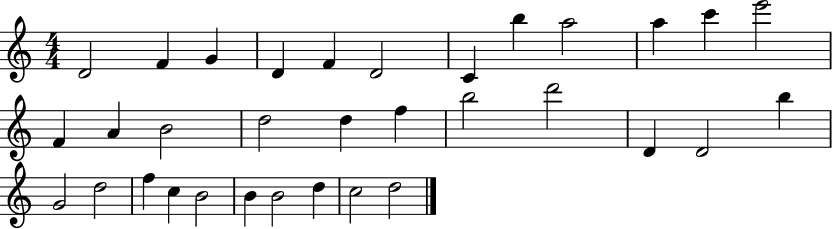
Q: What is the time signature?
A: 4/4